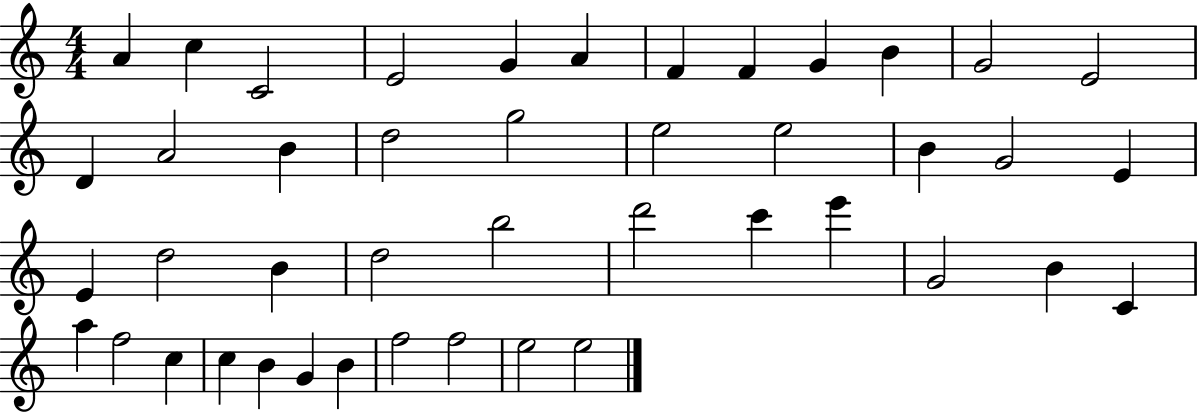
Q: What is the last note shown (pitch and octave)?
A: E5